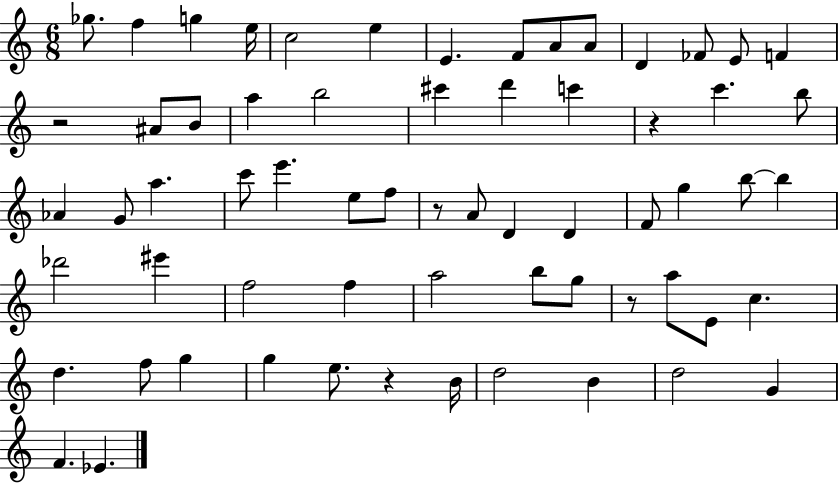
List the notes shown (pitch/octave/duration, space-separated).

Gb5/e. F5/q G5/q E5/s C5/h E5/q E4/q. F4/e A4/e A4/e D4/q Fb4/e E4/e F4/q R/h A#4/e B4/e A5/q B5/h C#6/q D6/q C6/q R/q C6/q. B5/e Ab4/q G4/e A5/q. C6/e E6/q. E5/e F5/e R/e A4/e D4/q D4/q F4/e G5/q B5/e B5/q Db6/h E#6/q F5/h F5/q A5/h B5/e G5/e R/e A5/e E4/e C5/q. D5/q. F5/e G5/q G5/q E5/e. R/q B4/s D5/h B4/q D5/h G4/q F4/q. Eb4/q.